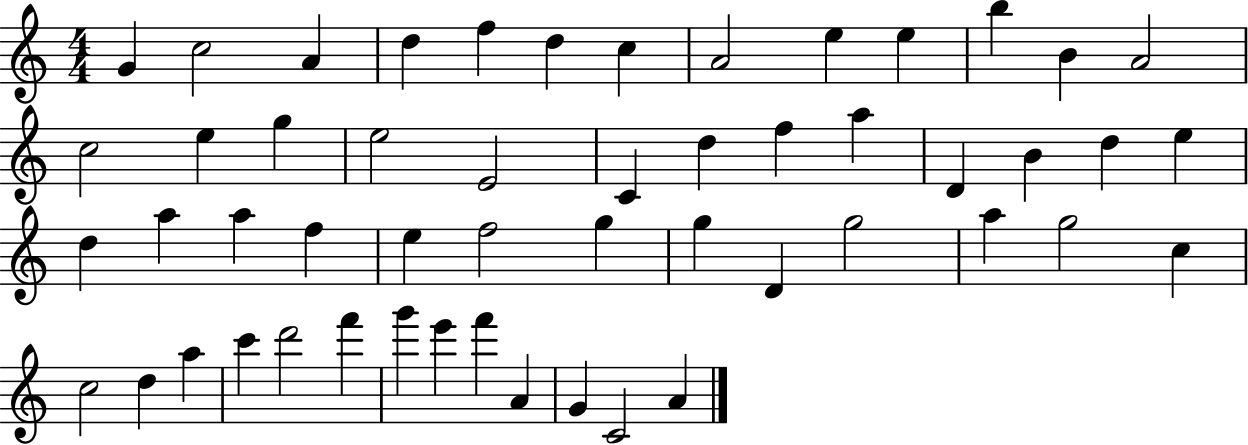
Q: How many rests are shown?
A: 0